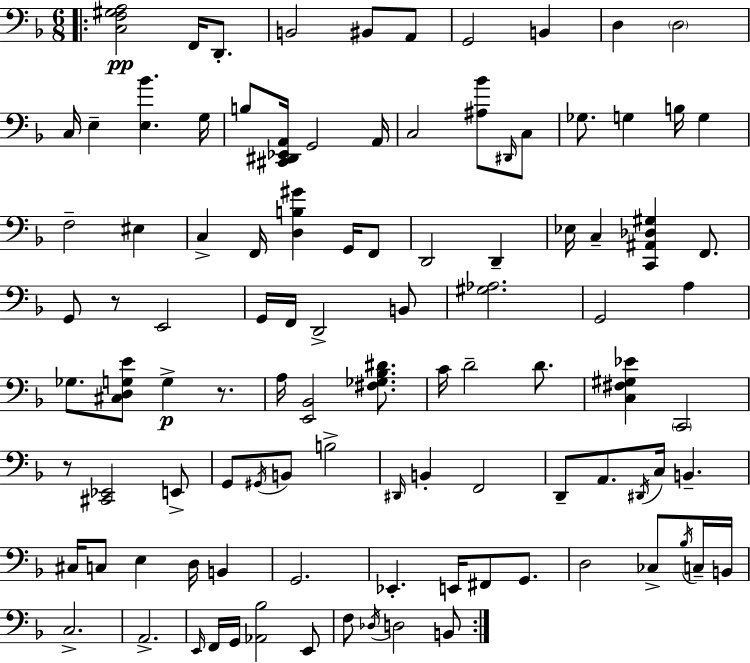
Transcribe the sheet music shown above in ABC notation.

X:1
T:
M:6/8
L:1/8
K:Dm clef=bass
|: !pp![C,F,^G,A,]4 F,,/2 .D,,3/2 | =B,,4 ^B,, A,, | G,,4 =B,,2 | D,2 D,4 |
C,/2 !tenuto!E,2 [E,B]3 G,/2 | =B, [^C,,^D,,_E,,A,,]/2 G,,4 A,,/2 | C,4 [^A,B] {^D,,/2} C, | _G,3/2 =G,2 =B,/2 =G,2 |
!tenuto!F,4 ^E,2 | !accent!C,2 F,,/2 [D,=B,^G]2 =G,,/2 F,, | D,,4 !tenuto!D,,2 | _E,/2 !tenuto!C,2 [C,,^A,,_D,^G,]2 F,,3/2 |
G,, z E,,4 | G,,/2 F,,/2 !accent!D,,4 =B,, | [^G,_A,]6 | G,,4 A,2 |
_G,3/2 [^C,D,=G,E] !p!!accent!=G,2 z3/2 | A,/2 [E,,B,,]4 [^F,_G,B,^D]3/2 | C/2 !tenuto!D4 D3/2 | [C,^F,^G,_E]2 C,,4 |
z [^C,,_E,,]4 !accent!=E,, | G,, {/^G,,/2} =B,, !accent!=B,4 | {^D,,/2} .=B,,2 F,,4 | !tenuto!D,, A,,3/2 {/^D,,/2} C,/2 !tenuto!=B,,3 |
^C,/2 =C, E,2 D,/2 =B,,2 | G,,6 | ._E,,3 =E,,/2 ^F,, G,,3/2 | D,4 !accent!_C, {/B,/2} !tenuto!=C,/2 =B,,/2 |
!accent!C,6 | !accent!A,,6 | {E,,/2} F,,/2 G,,/2 [_A,,B,]4 E,, | F, {/_D,/2} =D,4 =B,, :|